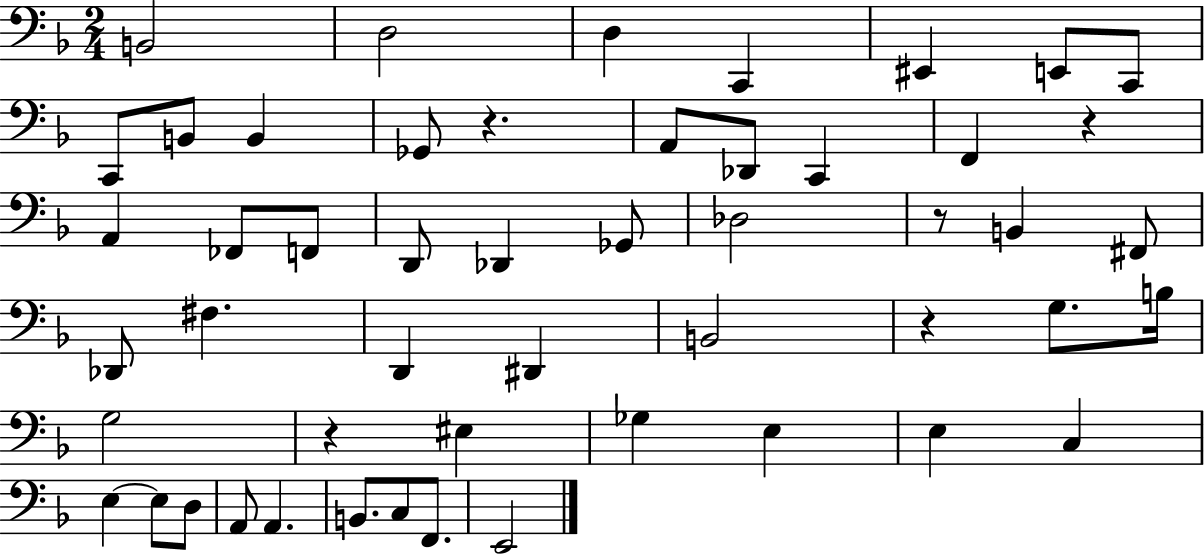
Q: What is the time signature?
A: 2/4